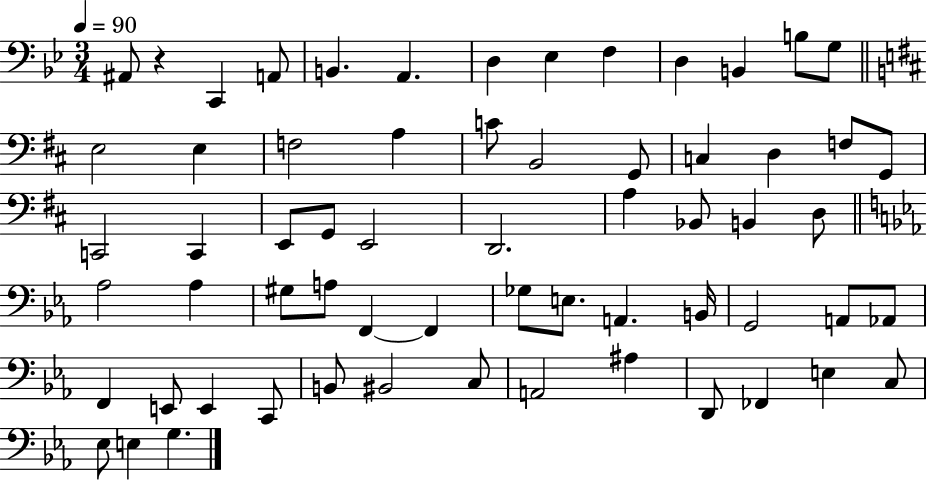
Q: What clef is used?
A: bass